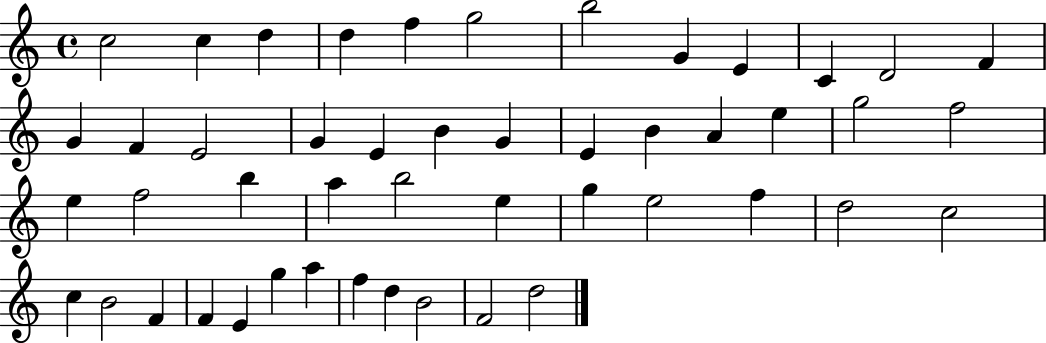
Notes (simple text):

C5/h C5/q D5/q D5/q F5/q G5/h B5/h G4/q E4/q C4/q D4/h F4/q G4/q F4/q E4/h G4/q E4/q B4/q G4/q E4/q B4/q A4/q E5/q G5/h F5/h E5/q F5/h B5/q A5/q B5/h E5/q G5/q E5/h F5/q D5/h C5/h C5/q B4/h F4/q F4/q E4/q G5/q A5/q F5/q D5/q B4/h F4/h D5/h